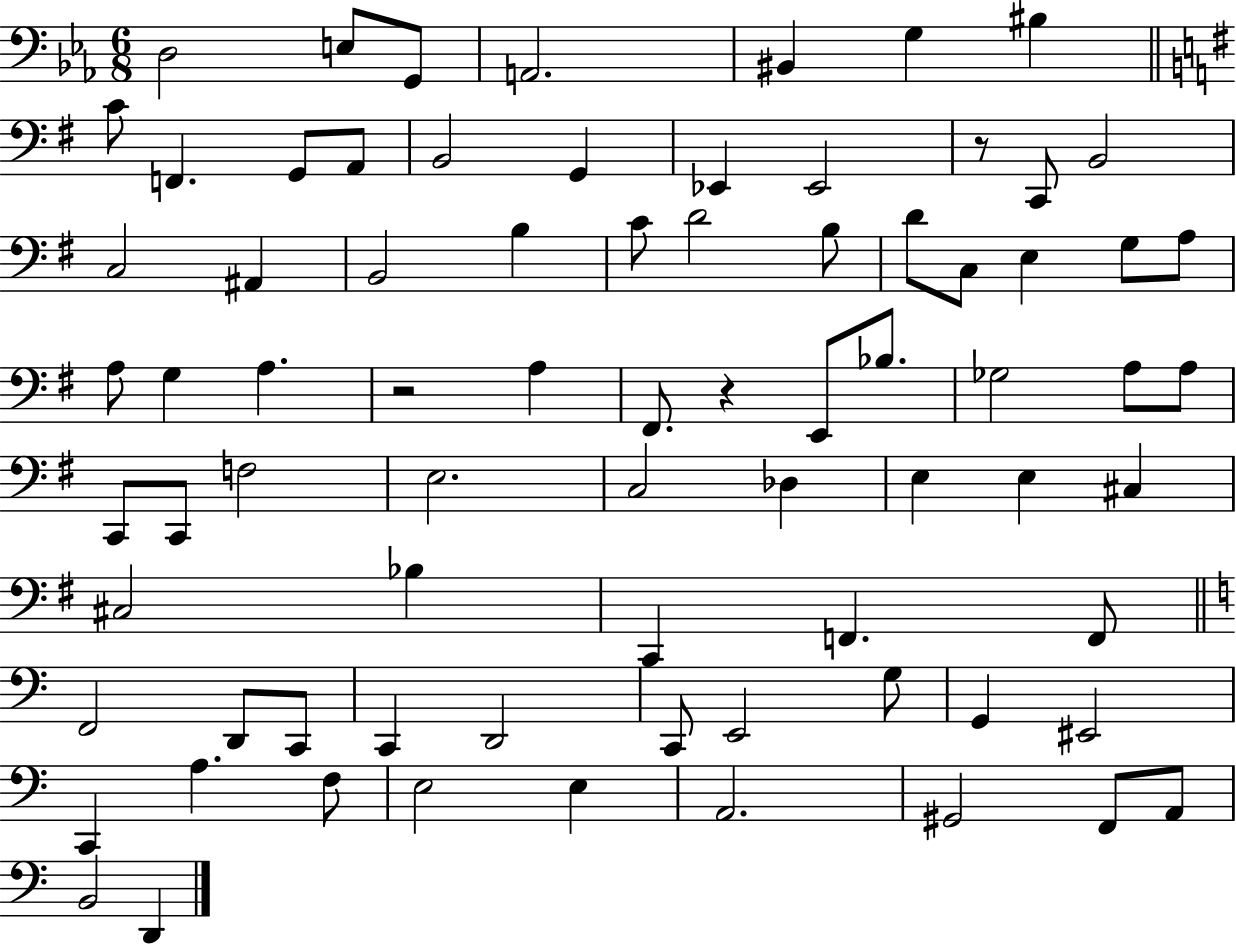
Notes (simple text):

D3/h E3/e G2/e A2/h. B#2/q G3/q B#3/q C4/e F2/q. G2/e A2/e B2/h G2/q Eb2/q Eb2/h R/e C2/e B2/h C3/h A#2/q B2/h B3/q C4/e D4/h B3/e D4/e C3/e E3/q G3/e A3/e A3/e G3/q A3/q. R/h A3/q F#2/e. R/q E2/e Bb3/e. Gb3/h A3/e A3/e C2/e C2/e F3/h E3/h. C3/h Db3/q E3/q E3/q C#3/q C#3/h Bb3/q C2/q F2/q. F2/e F2/h D2/e C2/e C2/q D2/h C2/e E2/h G3/e G2/q E#2/h C2/q A3/q. F3/e E3/h E3/q A2/h. G#2/h F2/e A2/e B2/h D2/q